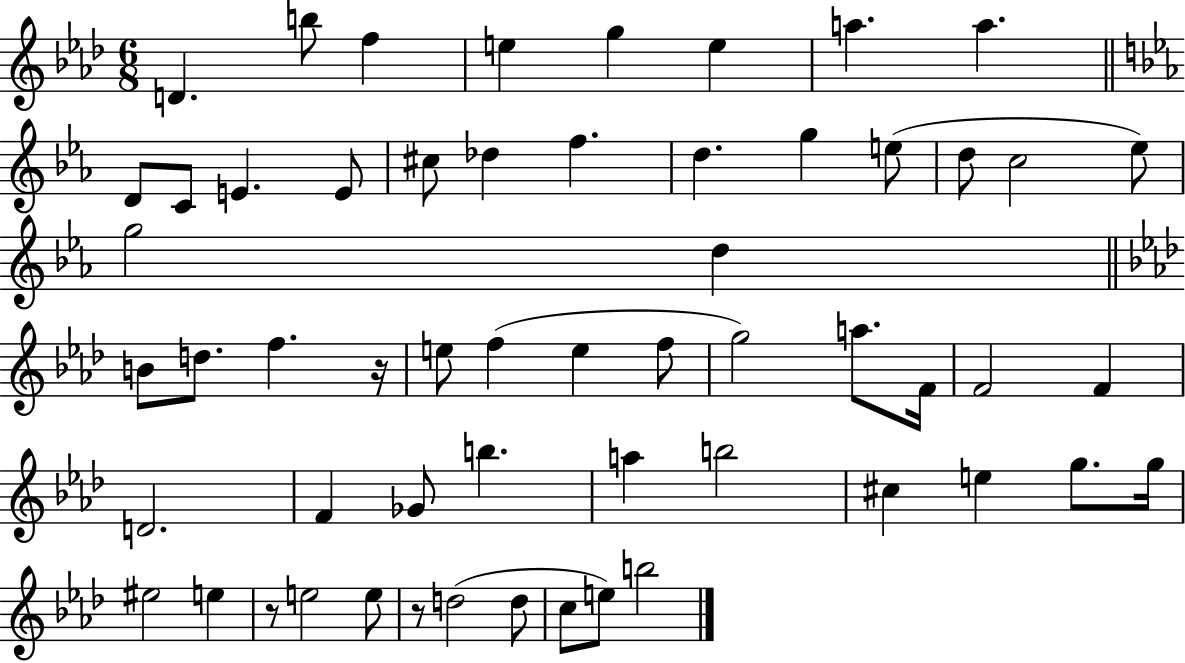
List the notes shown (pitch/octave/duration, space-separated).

D4/q. B5/e F5/q E5/q G5/q E5/q A5/q. A5/q. D4/e C4/e E4/q. E4/e C#5/e Db5/q F5/q. D5/q. G5/q E5/e D5/e C5/h Eb5/e G5/h D5/q B4/e D5/e. F5/q. R/s E5/e F5/q E5/q F5/e G5/h A5/e. F4/s F4/h F4/q D4/h. F4/q Gb4/e B5/q. A5/q B5/h C#5/q E5/q G5/e. G5/s E#5/h E5/q R/e E5/h E5/e R/e D5/h D5/e C5/e E5/e B5/h